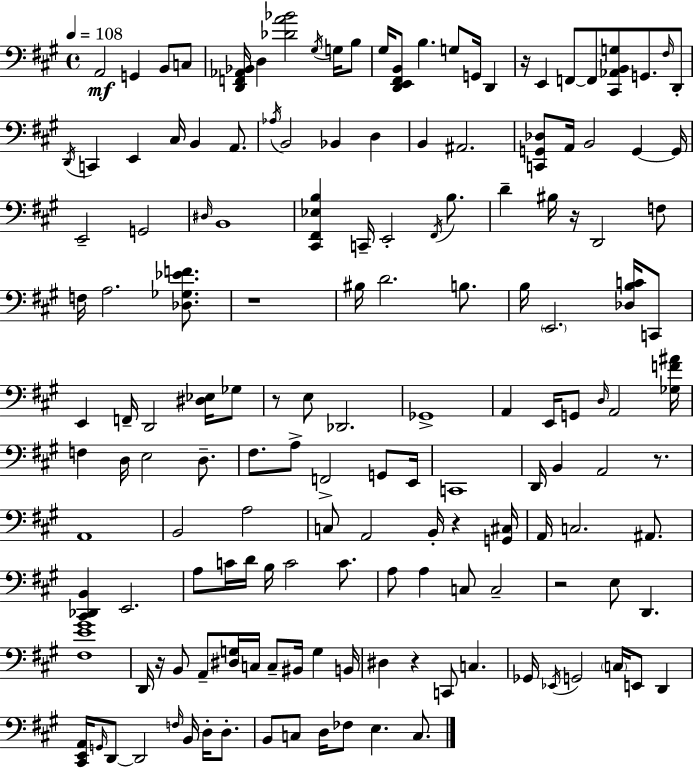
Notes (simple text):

A2/h G2/q B2/e C3/e [D2,F2,Ab2,Bb2]/s D3/q [Db4,A4,Bb4]/h {G#3/s} G3/s B3/e G#3/s [D2,E2,F#2,B2]/e B3/q. G3/e G2/s D2/q R/s E2/q F2/e F2/e [C#2,Ab2,B2,G3]/e G2/e. {F#3/s} D2/e {D2/s} C2/q E2/q C#3/s B2/q A2/e. {Ab3/s} B2/h Bb2/q D3/q B2/q A#2/h. [C2,G2,Db3]/e A2/s B2/h G2/q G2/s E2/h G2/h {D#3/s} B2/w [C#2,F#2,Eb3,B3]/q C2/s E2/h {F#2/s} B3/e. D4/q B#3/s R/s D2/h F3/e F3/s A3/h. [Db3,Gb3,Eb4,F4]/e. R/w B#3/s D4/h. B3/e. B3/s E2/h. [Db3,B3,C4]/s C2/e E2/q F2/s D2/h [D#3,Eb3]/s Gb3/e R/e E3/e Db2/h. Gb2/w A2/q E2/s G2/e {D3/s} A2/h [Gb3,F4,A#4]/s F3/q D3/s E3/h D3/e. F#3/e. A3/e F2/h G2/e E2/s C2/w D2/s B2/q A2/h R/e. A2/w B2/h A3/h C3/e A2/h B2/s R/q [G2,C#3]/s A2/s C3/h. A#2/e. [C#2,Db2,B2]/q E2/h. A3/e C4/s D4/s B3/s C4/h C4/e. A3/e A3/q C3/e C3/h R/h E3/e D2/q. [F#3,E4,G#4]/w D2/s R/s B2/e A2/e [D#3,G3]/s C3/s C3/e B#2/s G3/q B2/s D#3/q R/q C2/e C3/q. Gb2/s {Eb2/s} G2/h C3/s E2/e D2/q [C#2,E2,A2]/s {G2/s} D2/e D2/h {F3/s} B2/s D3/s D3/e. B2/e C3/e D3/s Fb3/e E3/q. C3/e.